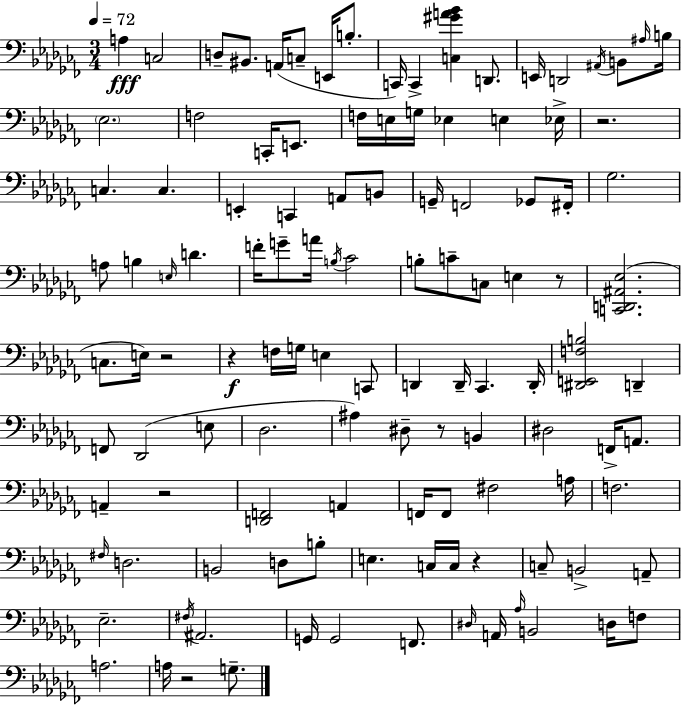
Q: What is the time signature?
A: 3/4